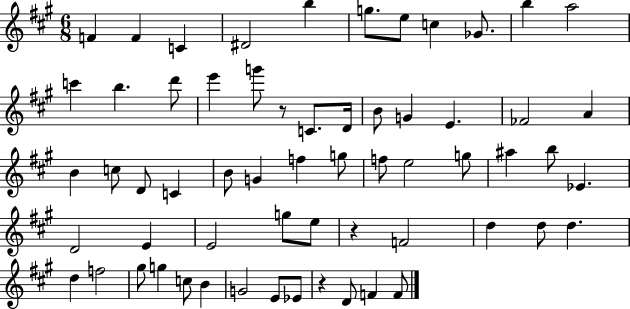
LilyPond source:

{
  \clef treble
  \numericTimeSignature
  \time 6/8
  \key a \major
  f'4 f'4 c'4 | dis'2 b''4 | g''8. e''8 c''4 ges'8. | b''4 a''2 | \break c'''4 b''4. d'''8 | e'''4 g'''8 r8 c'8. d'16 | b'8 g'4 e'4. | fes'2 a'4 | \break b'4 c''8 d'8 c'4 | b'8 g'4 f''4 g''8 | f''8 e''2 g''8 | ais''4 b''8 ees'4. | \break d'2 e'4 | e'2 g''8 e''8 | r4 f'2 | d''4 d''8 d''4. | \break d''4 f''2 | gis''8 g''4 c''8 b'4 | g'2 e'8 ees'8 | r4 d'8 f'4 f'8 | \break \bar "|."
}